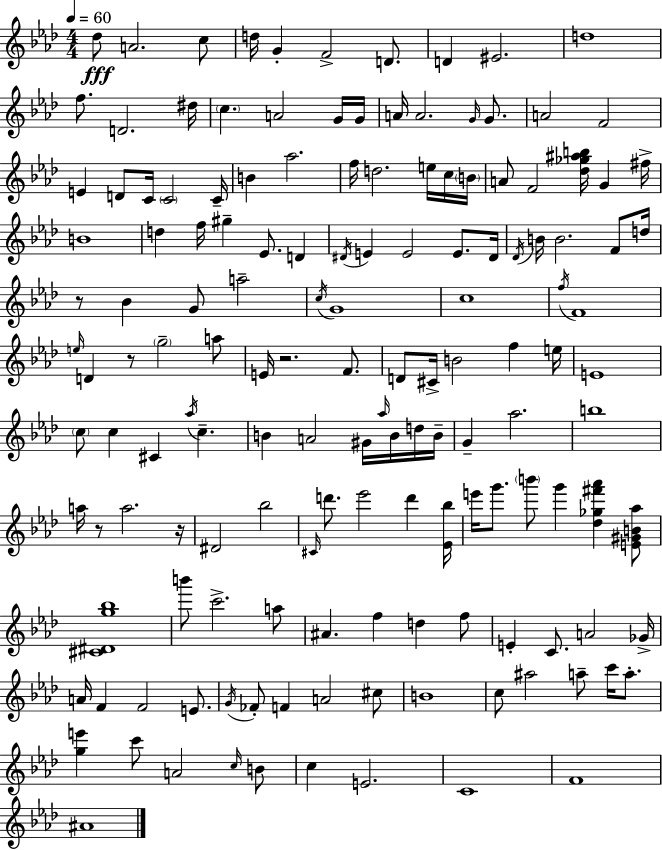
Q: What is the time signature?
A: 4/4